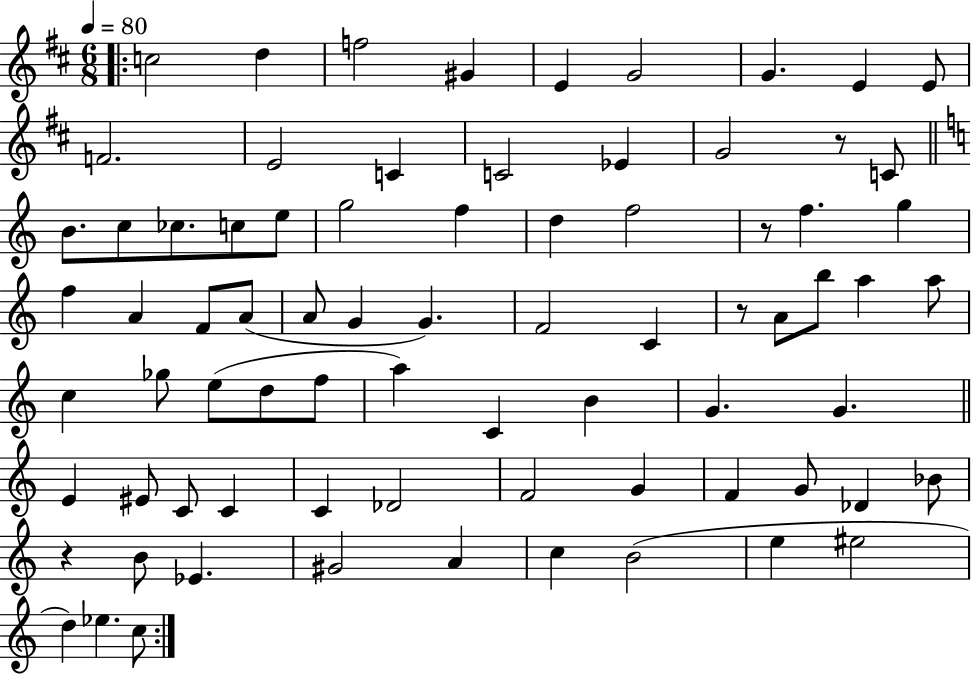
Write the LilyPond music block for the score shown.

{
  \clef treble
  \numericTimeSignature
  \time 6/8
  \key d \major
  \tempo 4 = 80
  \repeat volta 2 { \bar ".|:" c''2 d''4 | f''2 gis'4 | e'4 g'2 | g'4. e'4 e'8 | \break f'2. | e'2 c'4 | c'2 ees'4 | g'2 r8 c'8 | \break \bar "||" \break \key c \major b'8. c''8 ces''8. c''8 e''8 | g''2 f''4 | d''4 f''2 | r8 f''4. g''4 | \break f''4 a'4 f'8 a'8( | a'8 g'4 g'4.) | f'2 c'4 | r8 a'8 b''8 a''4 a''8 | \break c''4 ges''8 e''8( d''8 f''8 | a''4) c'4 b'4 | g'4. g'4. | \bar "||" \break \key c \major e'4 eis'8 c'8 c'4 | c'4 des'2 | f'2 g'4 | f'4 g'8 des'4 bes'8 | \break r4 b'8 ees'4. | gis'2 a'4 | c''4 b'2( | e''4 eis''2 | \break d''4) ees''4. c''8 | }
}